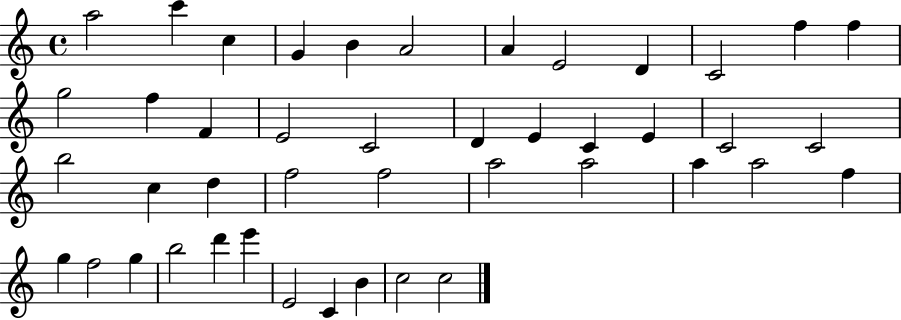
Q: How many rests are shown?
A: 0